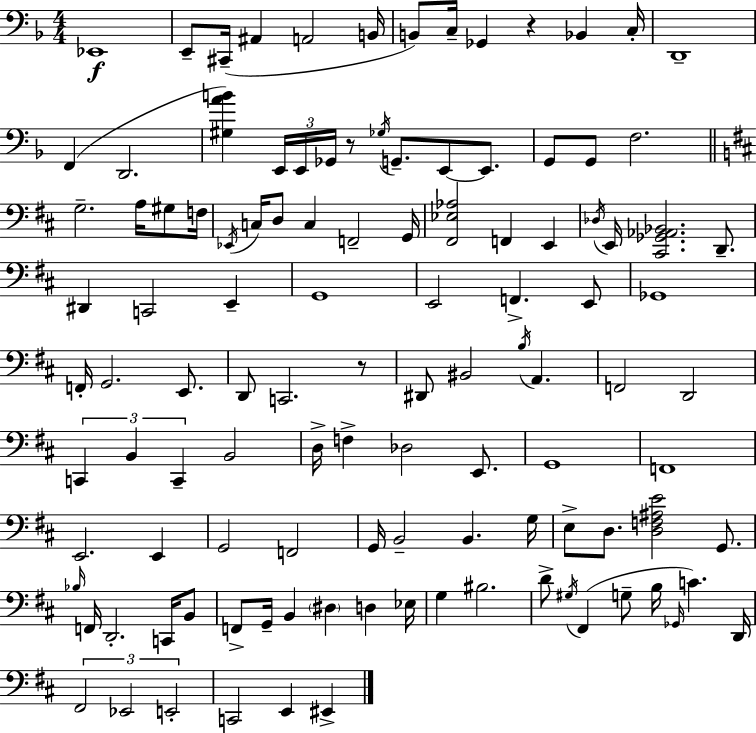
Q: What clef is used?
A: bass